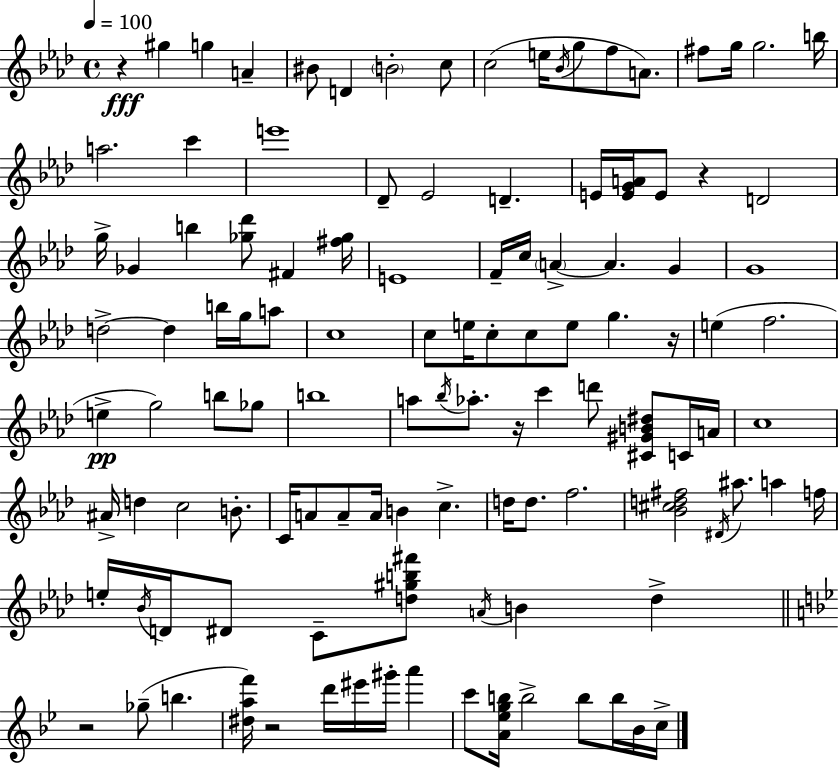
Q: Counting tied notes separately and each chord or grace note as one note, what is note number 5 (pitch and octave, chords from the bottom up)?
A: D4